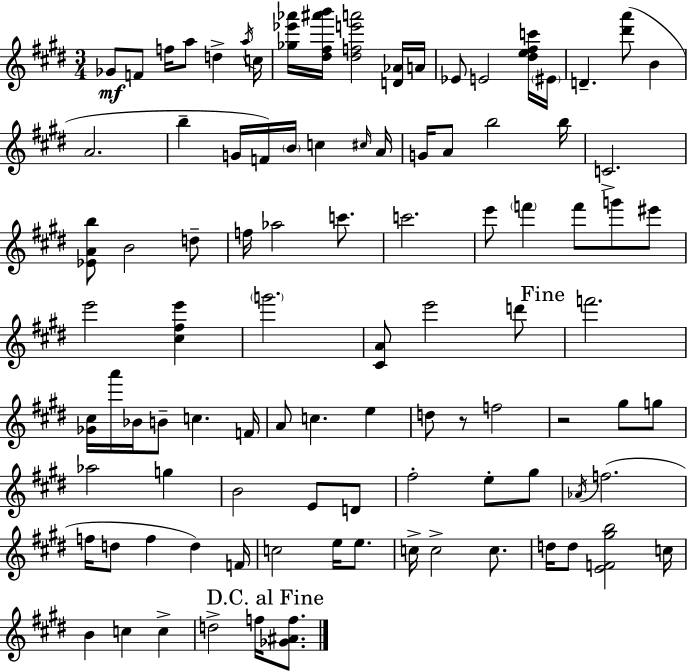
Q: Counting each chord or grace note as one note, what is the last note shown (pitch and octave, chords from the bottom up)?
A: [Gb4,A#4,F5]